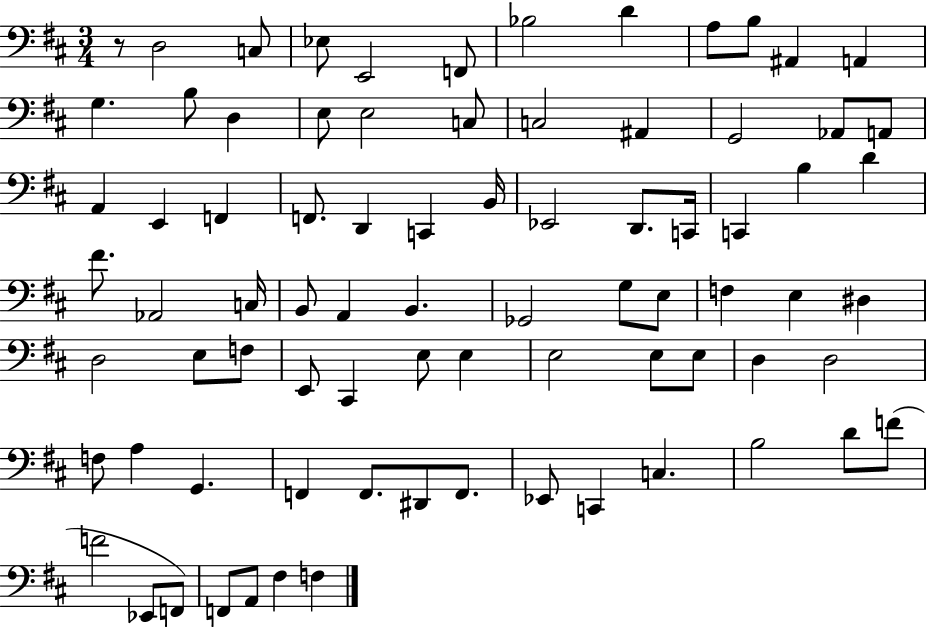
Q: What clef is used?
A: bass